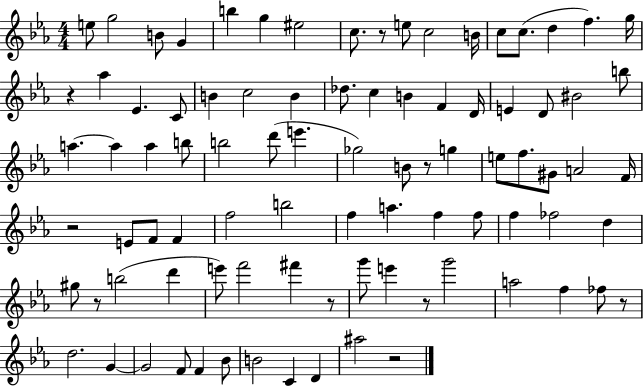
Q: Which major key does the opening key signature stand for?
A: Eb major